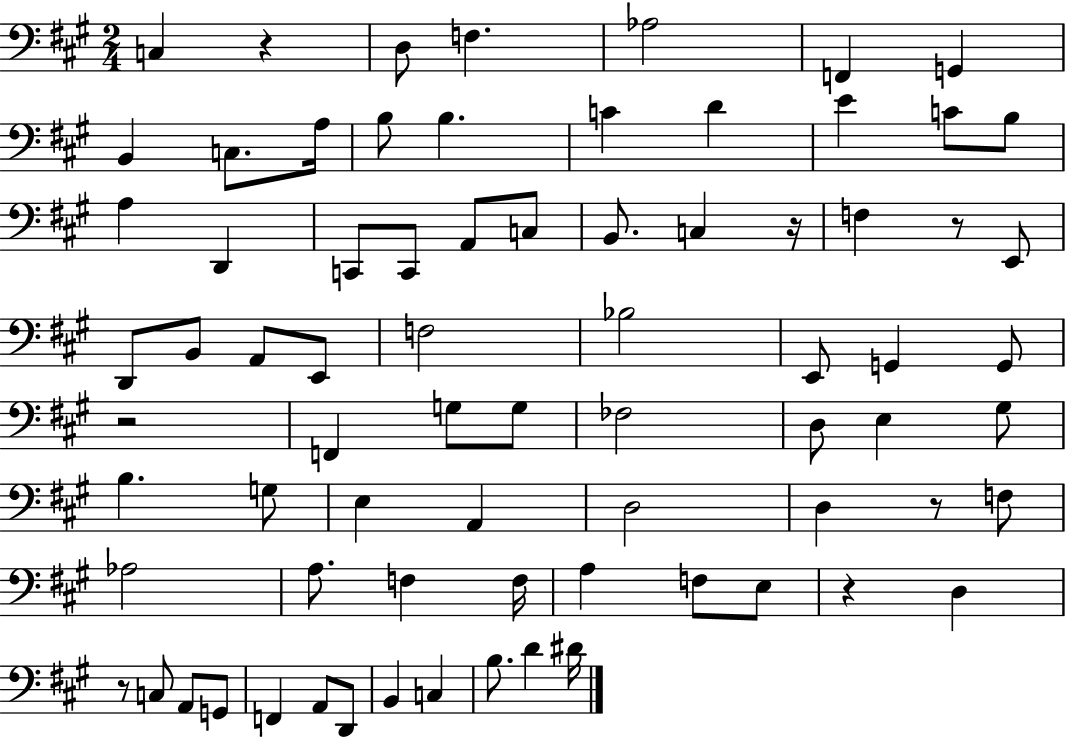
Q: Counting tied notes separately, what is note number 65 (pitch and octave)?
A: C3